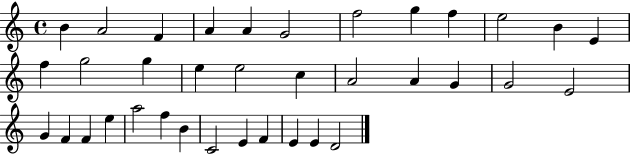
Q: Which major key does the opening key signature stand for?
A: C major